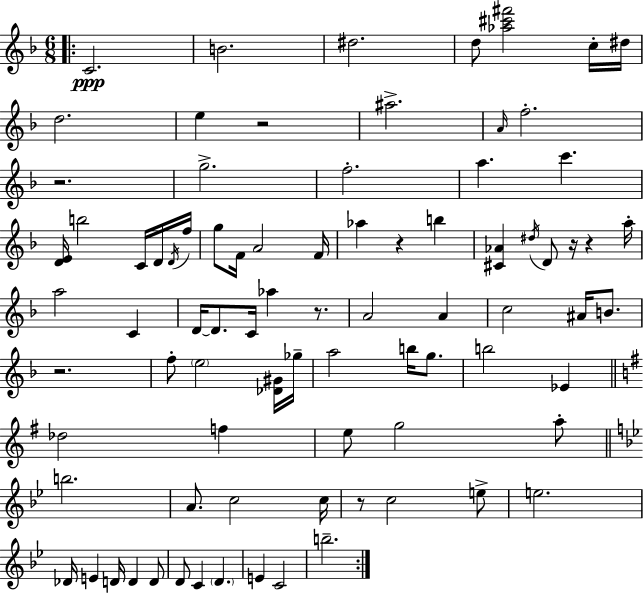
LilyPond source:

{
  \clef treble
  \numericTimeSignature
  \time 6/8
  \key d \minor
  \repeat volta 2 { \bar ".|:" c'2.\ppp | b'2. | dis''2. | d''8 <aes'' cis''' fis'''>2 c''16-. dis''16 | \break d''2. | e''4 r2 | ais''2.-> | \grace { a'16 } f''2.-. | \break r2. | g''2.-> | f''2.-. | a''4. c'''4. | \break <d' e'>16 b''2 c'16 d'16 \acciaccatura { d'16 } f''16 | g''8 f'16 a'2 f'16 | aes''4 r4 b''4 | <cis' aes'>4 \acciaccatura { dis''16 } d'8 r16 r4 a''16-. | \break a''2 c'4 | d'16~ d'8. c'16 aes''4 r8. | a'2 a'4 | c''2 ais'16 b'8. | \break r2. | f''8-. \parenthesize e''2 <des' gis'>16 ges''16-- | a''2 b''16 g''8. | b''2 ees'4 | \break \bar "||" \break \key g \major des''2 f''4 | e''8 g''2 a''8-. | \bar "||" \break \key bes \major b''2. | a'8. c''2 c''16 | r8 c''2 e''8-> | e''2. | \break des'16 e'4 d'16 d'4 d'8 | d'8 c'4 \parenthesize d'4. | e'4 c'2 | b''2.-- | \break }
}